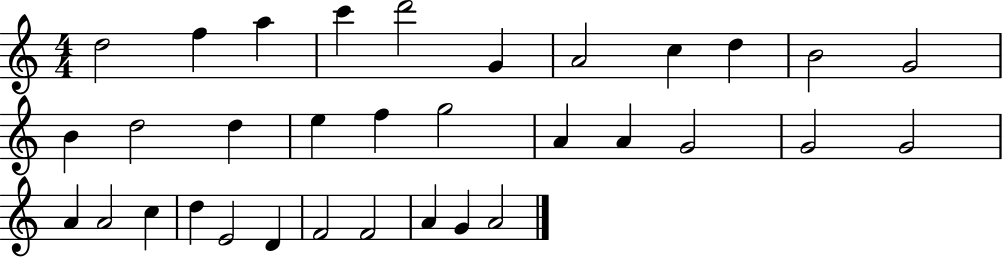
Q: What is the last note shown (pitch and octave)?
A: A4